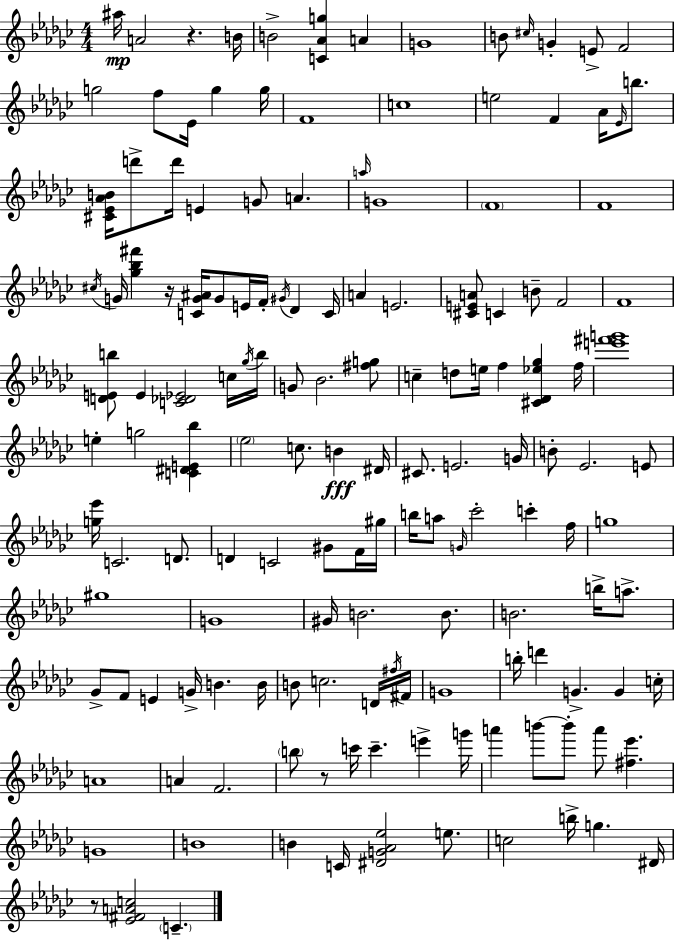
{
  \clef treble
  \numericTimeSignature
  \time 4/4
  \key ees \minor
  ais''16\mp a'2 r4. b'16 | b'2-> <c' aes' g''>4 a'4 | g'1 | b'8 \grace { cis''16 } g'4-. e'8-> f'2 | \break g''2 f''8 ees'16 g''4 g''16 | f'1 | c''1 | e''2 f'4 aes'16 \grace { ees'16 } b''8. | \break <cis' ees' aes' b'>16 d'''8-> d'''16 e'4 g'8 a'4. | \grace { a''16 } g'1 | \parenthesize f'1 | f'1 | \break \acciaccatura { cis''16 } g'16 <ges'' bes'' fis'''>4 r16 <c' g' ais'>16 g'8 e'16 f'16-. \acciaccatura { gis'16 } des'4 c'16 | a'4 e'2. | <cis' e' a'>8 c'4 b'8-- f'2 | f'1 | \break <d' e' b''>8 e'4 <c' des' ees'>2 c''16 \acciaccatura { ges''16 } b''16 | g'8 bes'2. <fis'' g''>8 | c''4-- d''8 e''16 f''4 <cis' des' ees'' ges''>4 f''16 | <e''' fis''' g'''>1 | \break e''4-. g''2 <c' dis' e' bes''>4 | \parenthesize ees''2 c''8. b'4\fff dis'16 | cis'8. e'2. g'16 | b'8-. ees'2. e'8 | \break <g'' ees'''>16 c'2. d'8. | d'4 c'2 gis'8 f'16 gis''16 | b''16 a''8 \grace { g'16 } ces'''2-. c'''4-. f''16 | g''1 | \break gis''1 | g'1 | gis'16 b'2. b'8. | b'2. b''16-> a''8.-> | \break ges'8-> f'8 e'4 g'16-> b'4. b'16 | b'8 c''2. d'16 \acciaccatura { fis''16 } fis'16 | g'1 | b''16-. d'''4 g'4.-> g'4 c''16-. | \break a'1 | a'4 f'2. | \parenthesize b''8 r8 c'''16 c'''4.-- e'''4-> g'''16 | a'''4 b'''8~ b'''8-. a'''8 <fis'' ees'''>4. | \break g'1 | b'1 | b'4 c'16 <dis' g' aes' ees''>2 e''8. | c''2 b''16-> g''4. dis'16 | \break r8 <ees' fis' a' c''>2 \parenthesize c'4.-- | \bar "|."
}